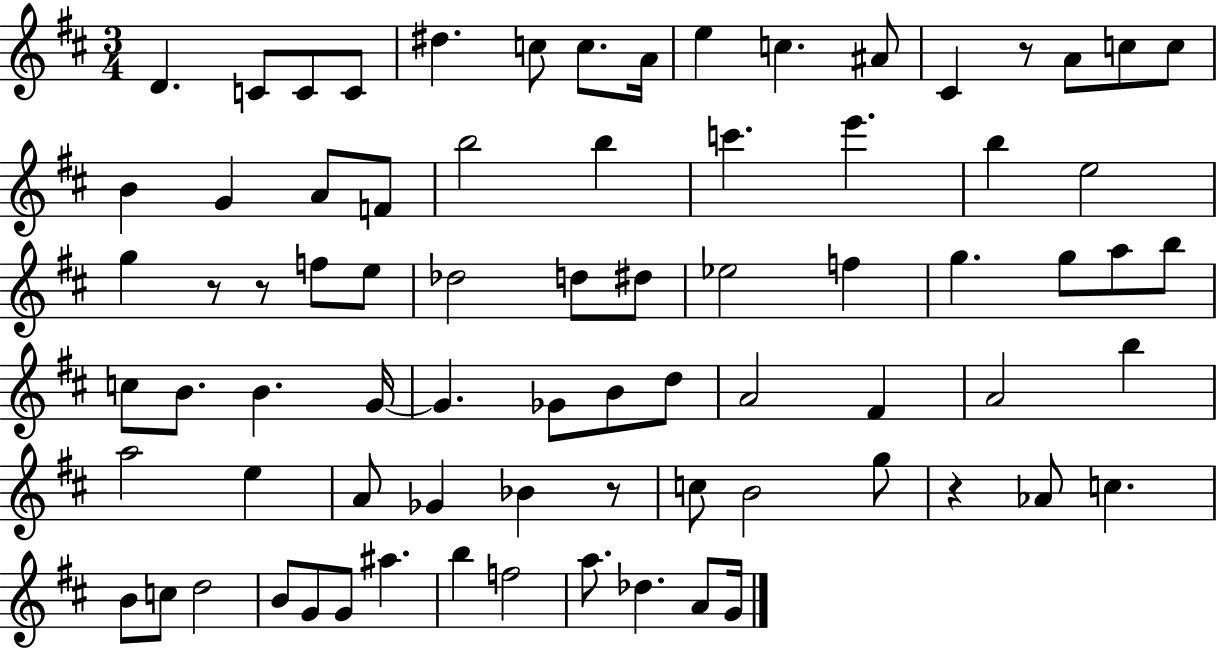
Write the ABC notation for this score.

X:1
T:
M:3/4
L:1/8
K:D
D3 =C =C =C | ^d3 =c =c3/2 A/2 | e2 =c3 ^A | C2 z A =c =c |
B2 G2 A =F | b4 b2 | =c'3 e'3 | b2 e4 |
g2 z z =f e | _d4 =d ^d | _e4 =f2 | g3 g a b |
=c B3/2 B3 G/2- | G3 _G B d | A4 F2 | A4 b2 |
a4 e2 | A _G2 _B2 z | =c B4 g | z2 _A =c3 |
B =c d4 | B G G ^a3 | b2 =f4 | a3/2 _d3 A G/2 |]